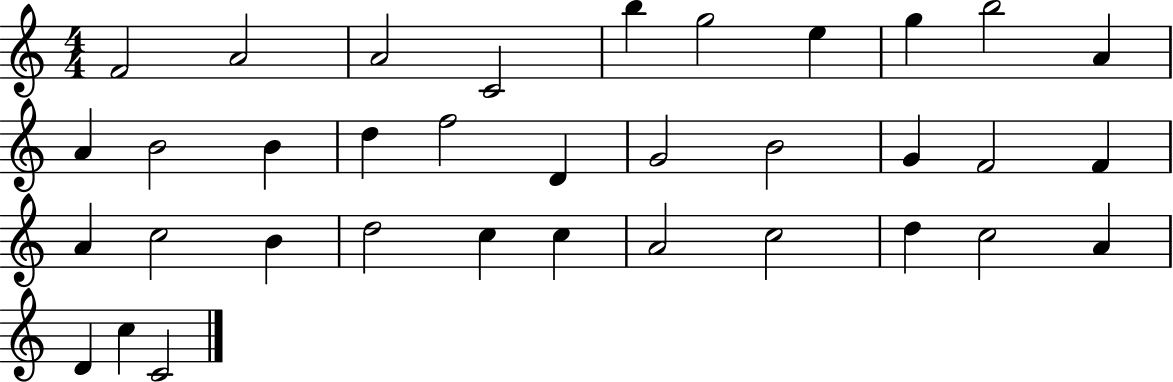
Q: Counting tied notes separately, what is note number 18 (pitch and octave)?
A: B4